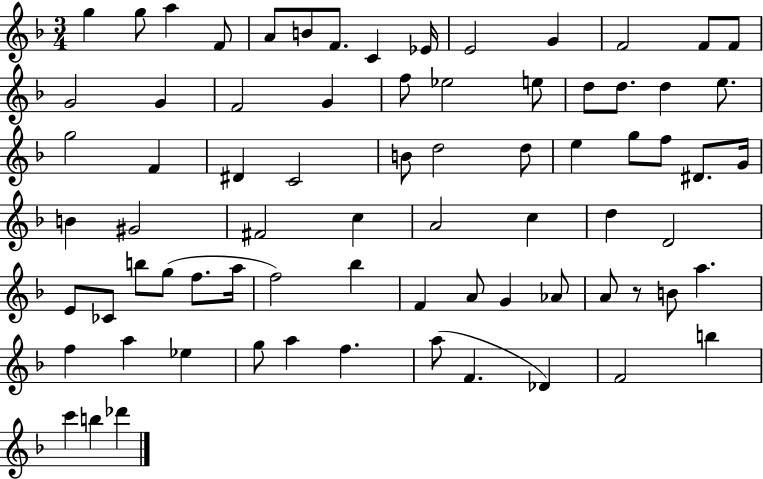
{
  \clef treble
  \numericTimeSignature
  \time 3/4
  \key f \major
  g''4 g''8 a''4 f'8 | a'8 b'8 f'8. c'4 ees'16 | e'2 g'4 | f'2 f'8 f'8 | \break g'2 g'4 | f'2 g'4 | f''8 ees''2 e''8 | d''8 d''8. d''4 e''8. | \break g''2 f'4 | dis'4 c'2 | b'8 d''2 d''8 | e''4 g''8 f''8 dis'8. g'16 | \break b'4 gis'2 | fis'2 c''4 | a'2 c''4 | d''4 d'2 | \break e'8 ces'8 b''8 g''8( f''8. a''16 | f''2) bes''4 | f'4 a'8 g'4 aes'8 | a'8 r8 b'8 a''4. | \break f''4 a''4 ees''4 | g''8 a''4 f''4. | a''8( f'4. des'4) | f'2 b''4 | \break c'''4 b''4 des'''4 | \bar "|."
}